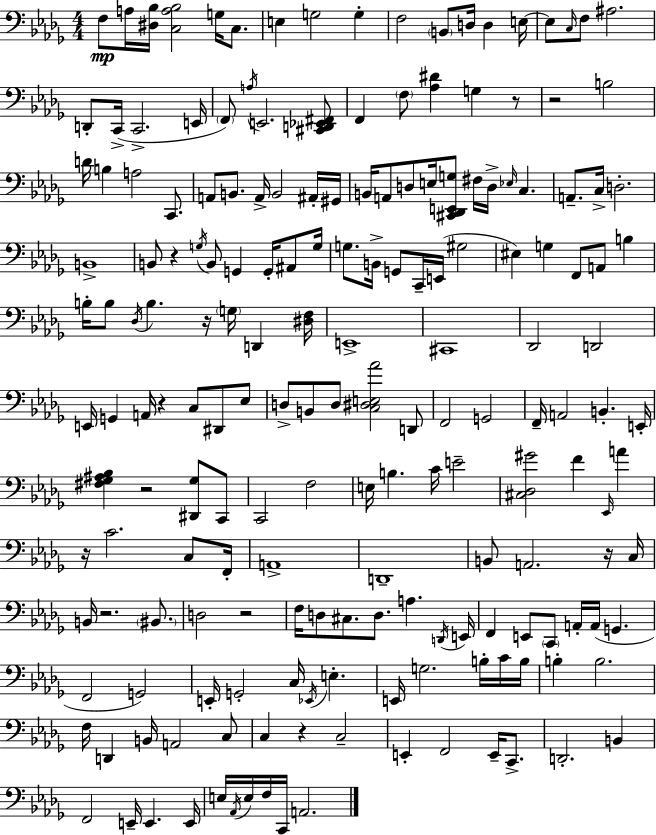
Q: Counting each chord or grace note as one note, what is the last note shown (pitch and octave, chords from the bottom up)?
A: A2